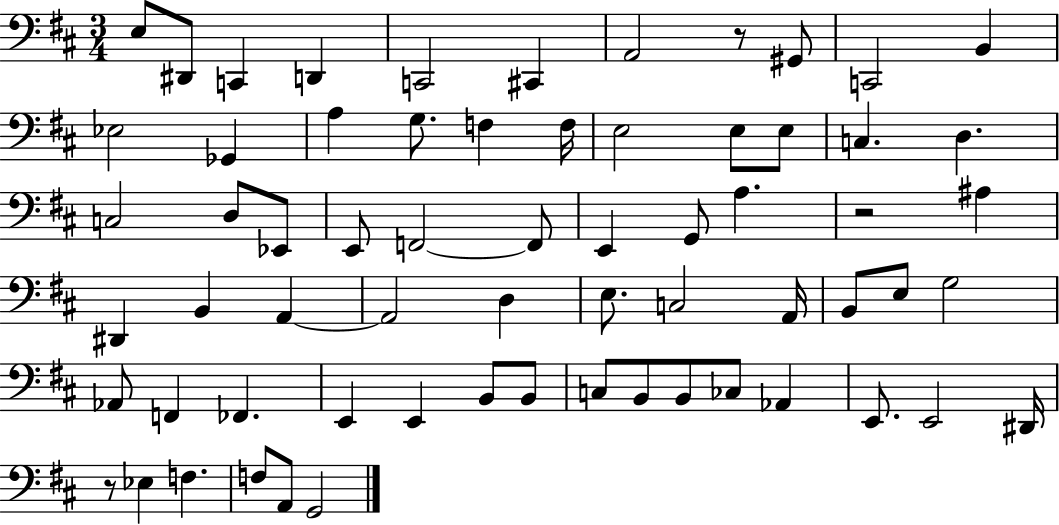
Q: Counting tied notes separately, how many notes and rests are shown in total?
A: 65